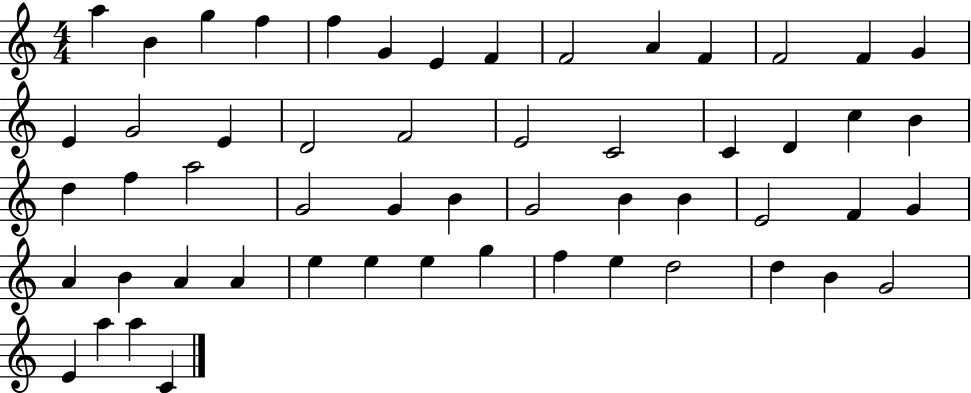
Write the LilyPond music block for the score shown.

{
  \clef treble
  \numericTimeSignature
  \time 4/4
  \key c \major
  a''4 b'4 g''4 f''4 | f''4 g'4 e'4 f'4 | f'2 a'4 f'4 | f'2 f'4 g'4 | \break e'4 g'2 e'4 | d'2 f'2 | e'2 c'2 | c'4 d'4 c''4 b'4 | \break d''4 f''4 a''2 | g'2 g'4 b'4 | g'2 b'4 b'4 | e'2 f'4 g'4 | \break a'4 b'4 a'4 a'4 | e''4 e''4 e''4 g''4 | f''4 e''4 d''2 | d''4 b'4 g'2 | \break e'4 a''4 a''4 c'4 | \bar "|."
}